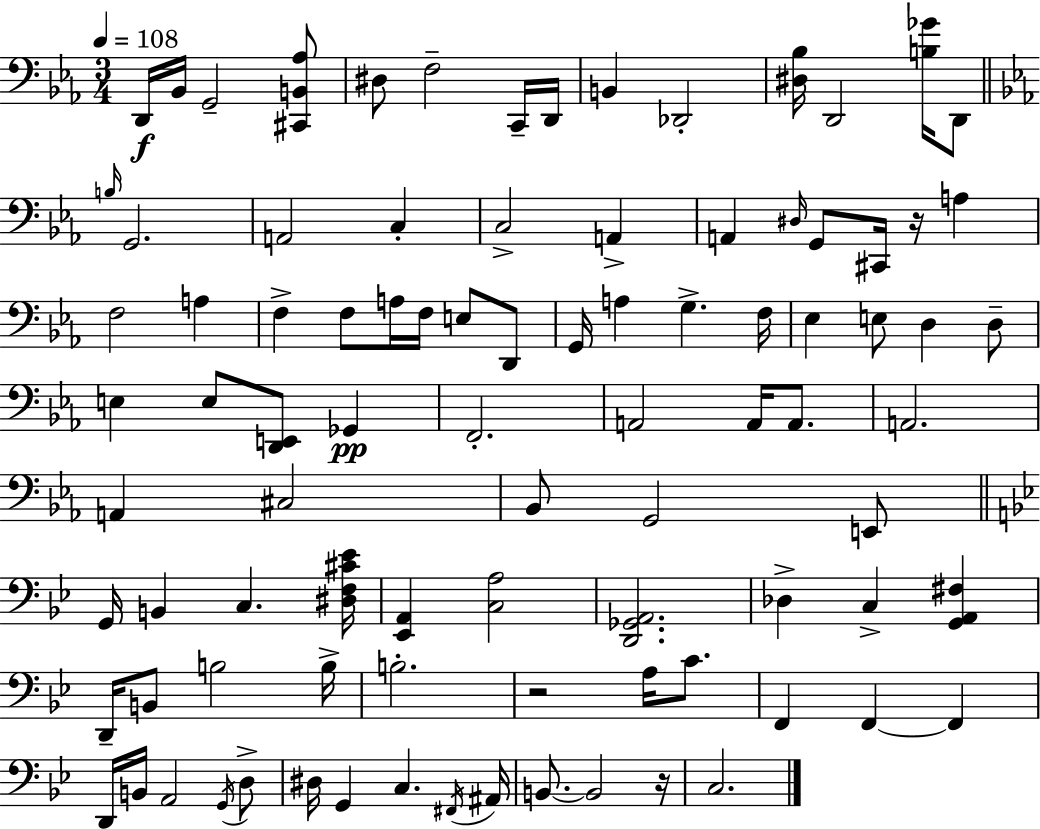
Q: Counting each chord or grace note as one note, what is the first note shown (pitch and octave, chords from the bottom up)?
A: D2